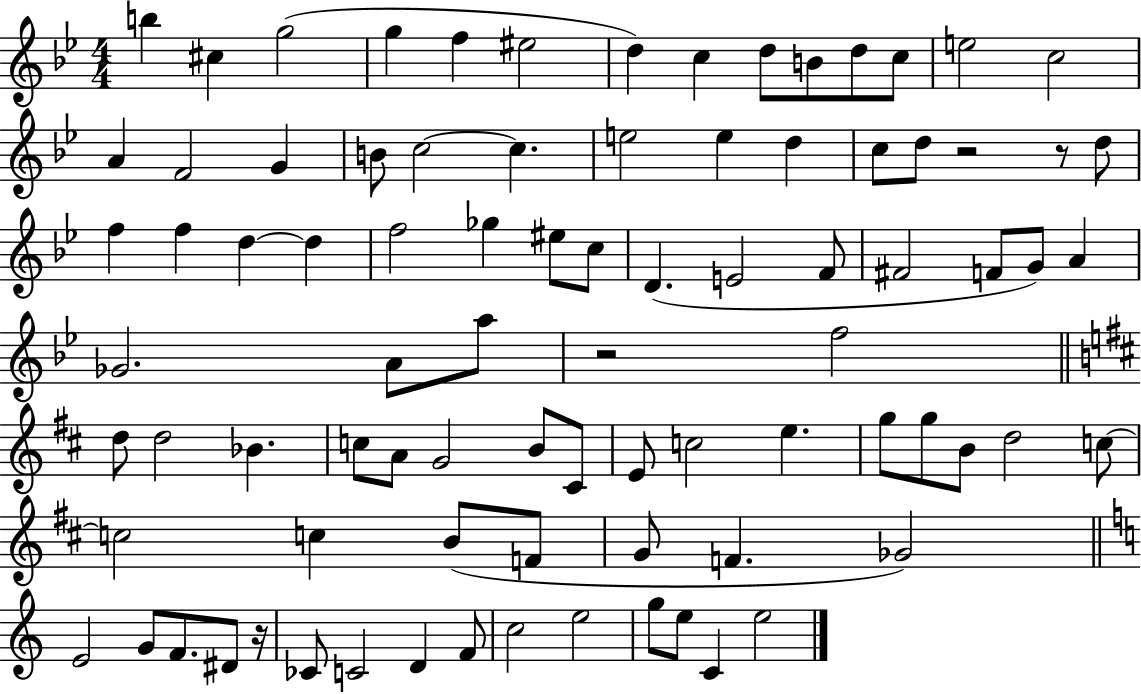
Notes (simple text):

B5/q C#5/q G5/h G5/q F5/q E#5/h D5/q C5/q D5/e B4/e D5/e C5/e E5/h C5/h A4/q F4/h G4/q B4/e C5/h C5/q. E5/h E5/q D5/q C5/e D5/e R/h R/e D5/e F5/q F5/q D5/q D5/q F5/h Gb5/q E#5/e C5/e D4/q. E4/h F4/e F#4/h F4/e G4/e A4/q Gb4/h. A4/e A5/e R/h F5/h D5/e D5/h Bb4/q. C5/e A4/e G4/h B4/e C#4/e E4/e C5/h E5/q. G5/e G5/e B4/e D5/h C5/e C5/h C5/q B4/e F4/e G4/e F4/q. Gb4/h E4/h G4/e F4/e. D#4/e R/s Cb4/e C4/h D4/q F4/e C5/h E5/h G5/e E5/e C4/q E5/h